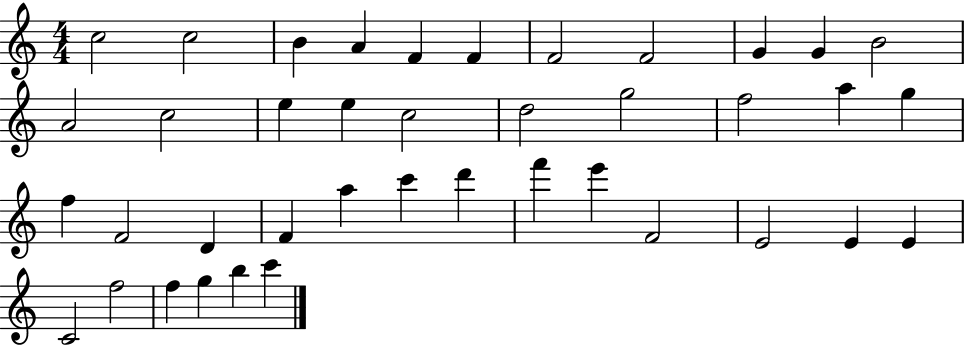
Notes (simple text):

C5/h C5/h B4/q A4/q F4/q F4/q F4/h F4/h G4/q G4/q B4/h A4/h C5/h E5/q E5/q C5/h D5/h G5/h F5/h A5/q G5/q F5/q F4/h D4/q F4/q A5/q C6/q D6/q F6/q E6/q F4/h E4/h E4/q E4/q C4/h F5/h F5/q G5/q B5/q C6/q